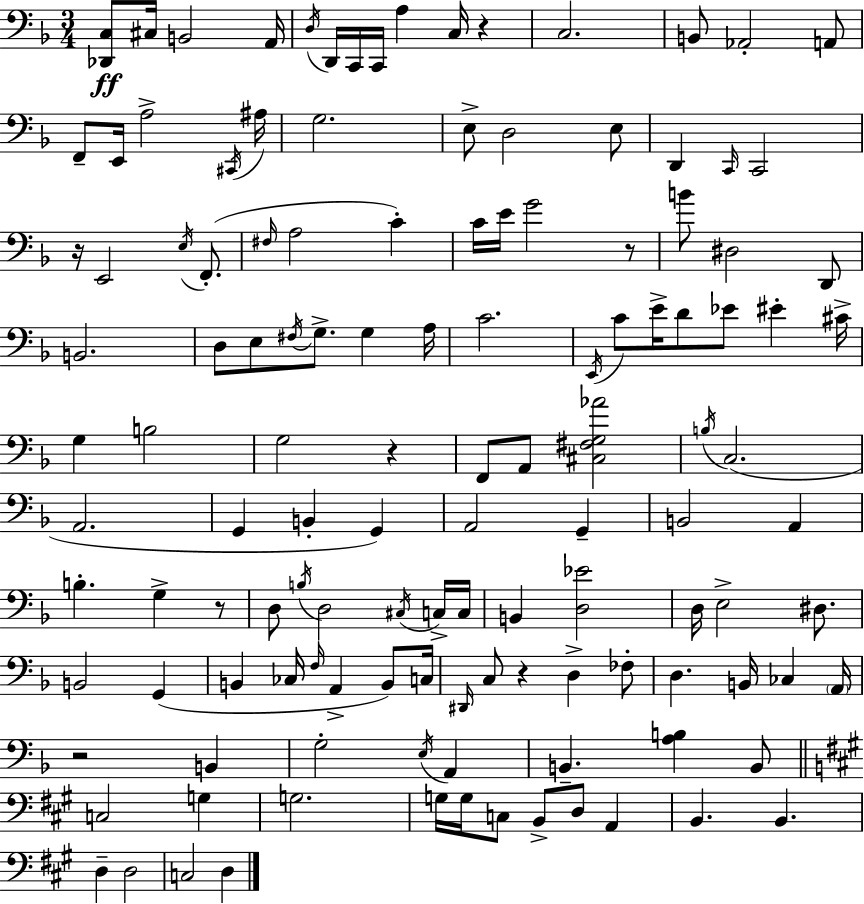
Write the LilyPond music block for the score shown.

{
  \clef bass
  \numericTimeSignature
  \time 3/4
  \key f \major
  <des, c>8\ff cis16 b,2 a,16 | \acciaccatura { d16 } d,16 c,16 c,16 a4 c16 r4 | c2. | b,8 aes,2-. a,8 | \break f,8-- e,16 a2-> \acciaccatura { cis,16 } ais16 | g2. | e8-> d2 e8 | d,4 \grace { c,16 } c,2 | \break r16 e,2 \acciaccatura { e16 } f,8.-.( | \grace { fis16 } a2 c'4-.) | c'16 e'16 g'2 r8 | b'8 dis2 d,8 | \break b,2. | d8 e8 \acciaccatura { fis16 } g8.-> g4 a16 | c'2. | \acciaccatura { e,16 } c'8 e'16-> d'8 ees'8 eis'4-. cis'16-> | \break g4 b2 | g2 r4 | f,8 a,8 <cis fis g aes'>2 | \acciaccatura { b16 } c2.( | \break a,2. | g,4 b,4-. g,4) | a,2 g,4-- | b,2 a,4 | \break b4.-. g4-> r8 | d8 \acciaccatura { b16 } d2 \acciaccatura { cis16 } c16-> c16 | b,4 <d ees'>2 | d16 e2-> dis8. | \break b,2 g,4( | b,4 ces16 \grace { f16 } a,4-> b,8) c16 | \grace { dis,16 } c8 r4 d4-> fes8-. | d4. b,16 ces4 \parenthesize a,16 | \break r2 b,4 | g2-. \acciaccatura { e16 } a,4 | b,4.-- <a b>4 b,8 | \bar "||" \break \key a \major c2 g4 | g2. | g16 g16 c8 b,8-> d8 a,4 | b,4. b,4. | \break d4-- d2 | c2 d4 | \bar "|."
}